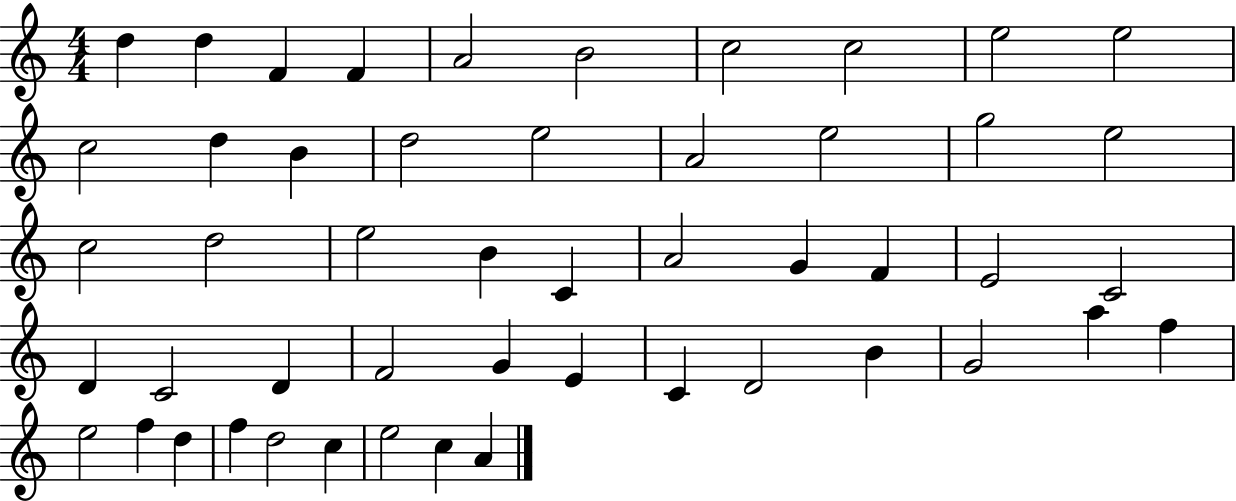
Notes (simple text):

D5/q D5/q F4/q F4/q A4/h B4/h C5/h C5/h E5/h E5/h C5/h D5/q B4/q D5/h E5/h A4/h E5/h G5/h E5/h C5/h D5/h E5/h B4/q C4/q A4/h G4/q F4/q E4/h C4/h D4/q C4/h D4/q F4/h G4/q E4/q C4/q D4/h B4/q G4/h A5/q F5/q E5/h F5/q D5/q F5/q D5/h C5/q E5/h C5/q A4/q